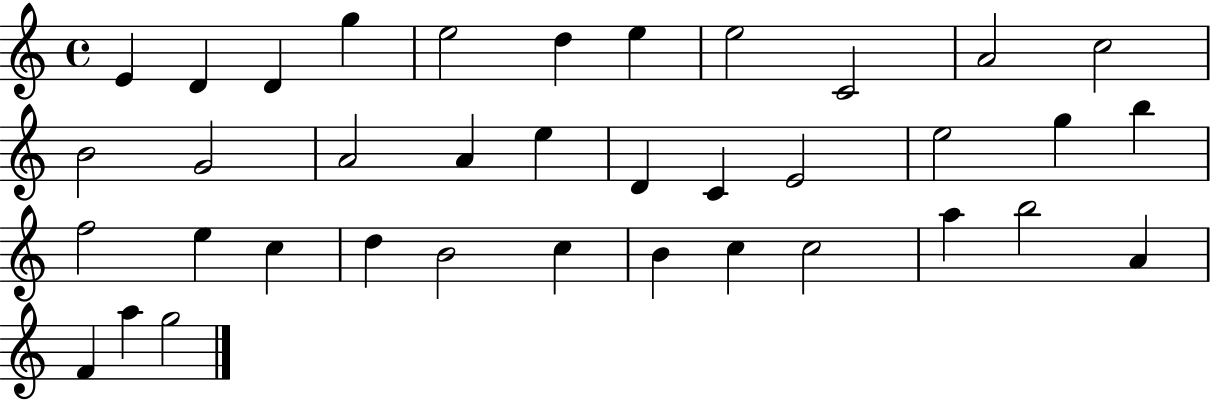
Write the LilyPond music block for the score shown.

{
  \clef treble
  \time 4/4
  \defaultTimeSignature
  \key c \major
  e'4 d'4 d'4 g''4 | e''2 d''4 e''4 | e''2 c'2 | a'2 c''2 | \break b'2 g'2 | a'2 a'4 e''4 | d'4 c'4 e'2 | e''2 g''4 b''4 | \break f''2 e''4 c''4 | d''4 b'2 c''4 | b'4 c''4 c''2 | a''4 b''2 a'4 | \break f'4 a''4 g''2 | \bar "|."
}